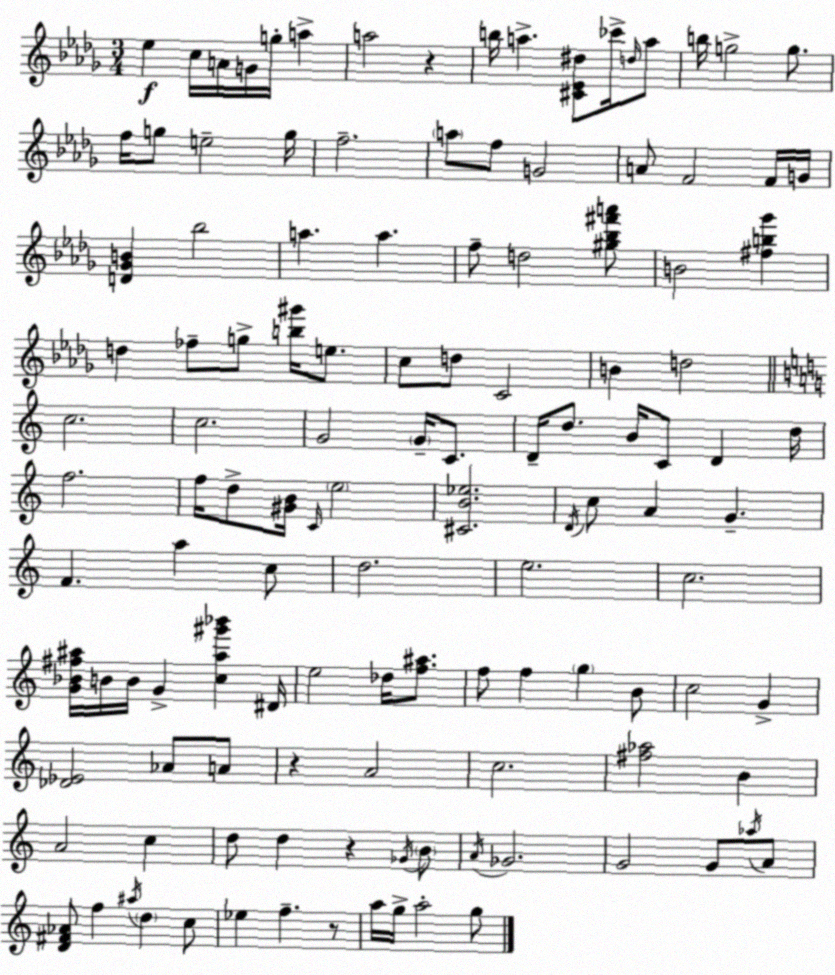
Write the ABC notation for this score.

X:1
T:
M:3/4
L:1/8
K:Bbm
!f!e2 c/2 =A/2 =G/2 .=g/2 !accent!=a2 | =a4 z2 | =b/2 !accent!=a3 [^CE^d] !accent!_c'/2 {=d/2} =a | =b/2 !accent!=g4 =g3/2 |
f/2 =g !tenuto!=e4 =g/2 | !tenuto!f6 | =a f =G4 | =A F4 F/2 =G/2 |
[=DG=B]2 _b4 | =a3 =a3 | !tenuto!f =d4 [^gb^f'=a'] | =B4 [^f=bg']2 |
=d2 !tenuto!_f !accent!=g [=b^g']/2 =e3/2 | c =d C4 | =B2 =d4 ||
K:C
c6 | c6 | G4 !tenuto!G/2 C3/2 | !tenuto!D/2 d3/2 B/2 C D2 d/2 |
f6 | f/2 !accent!d [^GB]/2 {C/2} e4 | [^CB_e]6 | {/D/2} c A2 !tenuto!G3 |
F3 a2 c | d6 | e6 | c6 |
[G_B^f^a]/2 =B/2 =B/2 !accent!G2 [c^a^g'_b']2 ^D/2 | e4 _d/2 [f^a]3/2 | f f2 g2 B | c4 !accent!G2 |
[_D_E]4 _A =A | z2 A4 | c6 | [^f_a]4 B2 |
A4 c2 | d d2 z2 {/_G/2} B | {/A/2} _G6 | G4 G {/_a/2} =A |
[D^F_A] =f2 {/^a/2} d2 c | _e2 !tenuto!f3 z | a/2 !accent!g/2 .a4 g |]